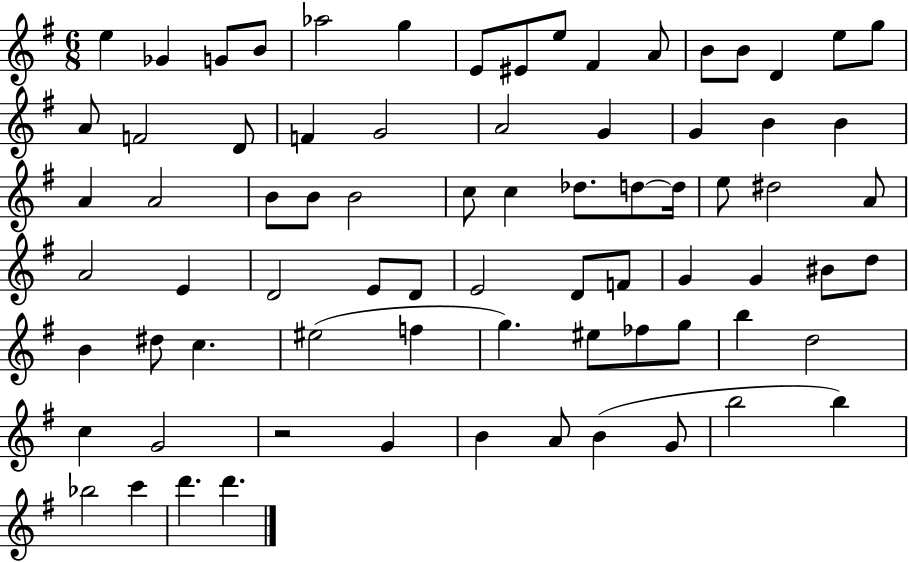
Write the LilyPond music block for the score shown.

{
  \clef treble
  \numericTimeSignature
  \time 6/8
  \key g \major
  e''4 ges'4 g'8 b'8 | aes''2 g''4 | e'8 eis'8 e''8 fis'4 a'8 | b'8 b'8 d'4 e''8 g''8 | \break a'8 f'2 d'8 | f'4 g'2 | a'2 g'4 | g'4 b'4 b'4 | \break a'4 a'2 | b'8 b'8 b'2 | c''8 c''4 des''8. d''8~ d''16 | e''8 dis''2 a'8 | \break a'2 e'4 | d'2 e'8 d'8 | e'2 d'8 f'8 | g'4 g'4 bis'8 d''8 | \break b'4 dis''8 c''4. | eis''2( f''4 | g''4.) eis''8 fes''8 g''8 | b''4 d''2 | \break c''4 g'2 | r2 g'4 | b'4 a'8 b'4( g'8 | b''2 b''4) | \break bes''2 c'''4 | d'''4. d'''4. | \bar "|."
}